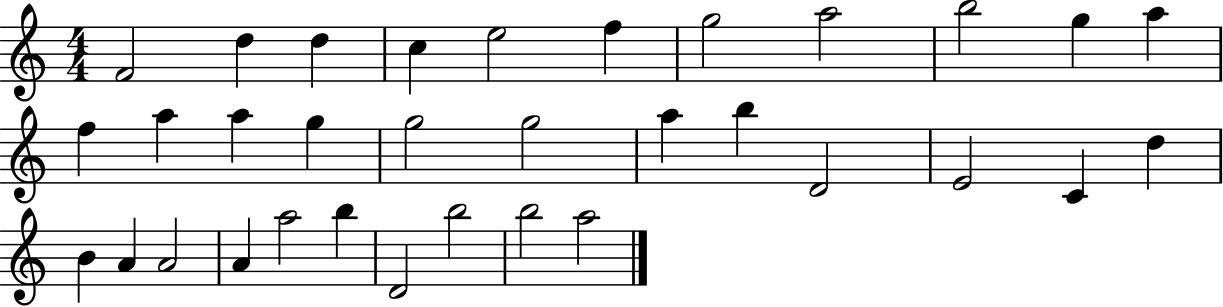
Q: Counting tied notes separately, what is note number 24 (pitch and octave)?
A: B4